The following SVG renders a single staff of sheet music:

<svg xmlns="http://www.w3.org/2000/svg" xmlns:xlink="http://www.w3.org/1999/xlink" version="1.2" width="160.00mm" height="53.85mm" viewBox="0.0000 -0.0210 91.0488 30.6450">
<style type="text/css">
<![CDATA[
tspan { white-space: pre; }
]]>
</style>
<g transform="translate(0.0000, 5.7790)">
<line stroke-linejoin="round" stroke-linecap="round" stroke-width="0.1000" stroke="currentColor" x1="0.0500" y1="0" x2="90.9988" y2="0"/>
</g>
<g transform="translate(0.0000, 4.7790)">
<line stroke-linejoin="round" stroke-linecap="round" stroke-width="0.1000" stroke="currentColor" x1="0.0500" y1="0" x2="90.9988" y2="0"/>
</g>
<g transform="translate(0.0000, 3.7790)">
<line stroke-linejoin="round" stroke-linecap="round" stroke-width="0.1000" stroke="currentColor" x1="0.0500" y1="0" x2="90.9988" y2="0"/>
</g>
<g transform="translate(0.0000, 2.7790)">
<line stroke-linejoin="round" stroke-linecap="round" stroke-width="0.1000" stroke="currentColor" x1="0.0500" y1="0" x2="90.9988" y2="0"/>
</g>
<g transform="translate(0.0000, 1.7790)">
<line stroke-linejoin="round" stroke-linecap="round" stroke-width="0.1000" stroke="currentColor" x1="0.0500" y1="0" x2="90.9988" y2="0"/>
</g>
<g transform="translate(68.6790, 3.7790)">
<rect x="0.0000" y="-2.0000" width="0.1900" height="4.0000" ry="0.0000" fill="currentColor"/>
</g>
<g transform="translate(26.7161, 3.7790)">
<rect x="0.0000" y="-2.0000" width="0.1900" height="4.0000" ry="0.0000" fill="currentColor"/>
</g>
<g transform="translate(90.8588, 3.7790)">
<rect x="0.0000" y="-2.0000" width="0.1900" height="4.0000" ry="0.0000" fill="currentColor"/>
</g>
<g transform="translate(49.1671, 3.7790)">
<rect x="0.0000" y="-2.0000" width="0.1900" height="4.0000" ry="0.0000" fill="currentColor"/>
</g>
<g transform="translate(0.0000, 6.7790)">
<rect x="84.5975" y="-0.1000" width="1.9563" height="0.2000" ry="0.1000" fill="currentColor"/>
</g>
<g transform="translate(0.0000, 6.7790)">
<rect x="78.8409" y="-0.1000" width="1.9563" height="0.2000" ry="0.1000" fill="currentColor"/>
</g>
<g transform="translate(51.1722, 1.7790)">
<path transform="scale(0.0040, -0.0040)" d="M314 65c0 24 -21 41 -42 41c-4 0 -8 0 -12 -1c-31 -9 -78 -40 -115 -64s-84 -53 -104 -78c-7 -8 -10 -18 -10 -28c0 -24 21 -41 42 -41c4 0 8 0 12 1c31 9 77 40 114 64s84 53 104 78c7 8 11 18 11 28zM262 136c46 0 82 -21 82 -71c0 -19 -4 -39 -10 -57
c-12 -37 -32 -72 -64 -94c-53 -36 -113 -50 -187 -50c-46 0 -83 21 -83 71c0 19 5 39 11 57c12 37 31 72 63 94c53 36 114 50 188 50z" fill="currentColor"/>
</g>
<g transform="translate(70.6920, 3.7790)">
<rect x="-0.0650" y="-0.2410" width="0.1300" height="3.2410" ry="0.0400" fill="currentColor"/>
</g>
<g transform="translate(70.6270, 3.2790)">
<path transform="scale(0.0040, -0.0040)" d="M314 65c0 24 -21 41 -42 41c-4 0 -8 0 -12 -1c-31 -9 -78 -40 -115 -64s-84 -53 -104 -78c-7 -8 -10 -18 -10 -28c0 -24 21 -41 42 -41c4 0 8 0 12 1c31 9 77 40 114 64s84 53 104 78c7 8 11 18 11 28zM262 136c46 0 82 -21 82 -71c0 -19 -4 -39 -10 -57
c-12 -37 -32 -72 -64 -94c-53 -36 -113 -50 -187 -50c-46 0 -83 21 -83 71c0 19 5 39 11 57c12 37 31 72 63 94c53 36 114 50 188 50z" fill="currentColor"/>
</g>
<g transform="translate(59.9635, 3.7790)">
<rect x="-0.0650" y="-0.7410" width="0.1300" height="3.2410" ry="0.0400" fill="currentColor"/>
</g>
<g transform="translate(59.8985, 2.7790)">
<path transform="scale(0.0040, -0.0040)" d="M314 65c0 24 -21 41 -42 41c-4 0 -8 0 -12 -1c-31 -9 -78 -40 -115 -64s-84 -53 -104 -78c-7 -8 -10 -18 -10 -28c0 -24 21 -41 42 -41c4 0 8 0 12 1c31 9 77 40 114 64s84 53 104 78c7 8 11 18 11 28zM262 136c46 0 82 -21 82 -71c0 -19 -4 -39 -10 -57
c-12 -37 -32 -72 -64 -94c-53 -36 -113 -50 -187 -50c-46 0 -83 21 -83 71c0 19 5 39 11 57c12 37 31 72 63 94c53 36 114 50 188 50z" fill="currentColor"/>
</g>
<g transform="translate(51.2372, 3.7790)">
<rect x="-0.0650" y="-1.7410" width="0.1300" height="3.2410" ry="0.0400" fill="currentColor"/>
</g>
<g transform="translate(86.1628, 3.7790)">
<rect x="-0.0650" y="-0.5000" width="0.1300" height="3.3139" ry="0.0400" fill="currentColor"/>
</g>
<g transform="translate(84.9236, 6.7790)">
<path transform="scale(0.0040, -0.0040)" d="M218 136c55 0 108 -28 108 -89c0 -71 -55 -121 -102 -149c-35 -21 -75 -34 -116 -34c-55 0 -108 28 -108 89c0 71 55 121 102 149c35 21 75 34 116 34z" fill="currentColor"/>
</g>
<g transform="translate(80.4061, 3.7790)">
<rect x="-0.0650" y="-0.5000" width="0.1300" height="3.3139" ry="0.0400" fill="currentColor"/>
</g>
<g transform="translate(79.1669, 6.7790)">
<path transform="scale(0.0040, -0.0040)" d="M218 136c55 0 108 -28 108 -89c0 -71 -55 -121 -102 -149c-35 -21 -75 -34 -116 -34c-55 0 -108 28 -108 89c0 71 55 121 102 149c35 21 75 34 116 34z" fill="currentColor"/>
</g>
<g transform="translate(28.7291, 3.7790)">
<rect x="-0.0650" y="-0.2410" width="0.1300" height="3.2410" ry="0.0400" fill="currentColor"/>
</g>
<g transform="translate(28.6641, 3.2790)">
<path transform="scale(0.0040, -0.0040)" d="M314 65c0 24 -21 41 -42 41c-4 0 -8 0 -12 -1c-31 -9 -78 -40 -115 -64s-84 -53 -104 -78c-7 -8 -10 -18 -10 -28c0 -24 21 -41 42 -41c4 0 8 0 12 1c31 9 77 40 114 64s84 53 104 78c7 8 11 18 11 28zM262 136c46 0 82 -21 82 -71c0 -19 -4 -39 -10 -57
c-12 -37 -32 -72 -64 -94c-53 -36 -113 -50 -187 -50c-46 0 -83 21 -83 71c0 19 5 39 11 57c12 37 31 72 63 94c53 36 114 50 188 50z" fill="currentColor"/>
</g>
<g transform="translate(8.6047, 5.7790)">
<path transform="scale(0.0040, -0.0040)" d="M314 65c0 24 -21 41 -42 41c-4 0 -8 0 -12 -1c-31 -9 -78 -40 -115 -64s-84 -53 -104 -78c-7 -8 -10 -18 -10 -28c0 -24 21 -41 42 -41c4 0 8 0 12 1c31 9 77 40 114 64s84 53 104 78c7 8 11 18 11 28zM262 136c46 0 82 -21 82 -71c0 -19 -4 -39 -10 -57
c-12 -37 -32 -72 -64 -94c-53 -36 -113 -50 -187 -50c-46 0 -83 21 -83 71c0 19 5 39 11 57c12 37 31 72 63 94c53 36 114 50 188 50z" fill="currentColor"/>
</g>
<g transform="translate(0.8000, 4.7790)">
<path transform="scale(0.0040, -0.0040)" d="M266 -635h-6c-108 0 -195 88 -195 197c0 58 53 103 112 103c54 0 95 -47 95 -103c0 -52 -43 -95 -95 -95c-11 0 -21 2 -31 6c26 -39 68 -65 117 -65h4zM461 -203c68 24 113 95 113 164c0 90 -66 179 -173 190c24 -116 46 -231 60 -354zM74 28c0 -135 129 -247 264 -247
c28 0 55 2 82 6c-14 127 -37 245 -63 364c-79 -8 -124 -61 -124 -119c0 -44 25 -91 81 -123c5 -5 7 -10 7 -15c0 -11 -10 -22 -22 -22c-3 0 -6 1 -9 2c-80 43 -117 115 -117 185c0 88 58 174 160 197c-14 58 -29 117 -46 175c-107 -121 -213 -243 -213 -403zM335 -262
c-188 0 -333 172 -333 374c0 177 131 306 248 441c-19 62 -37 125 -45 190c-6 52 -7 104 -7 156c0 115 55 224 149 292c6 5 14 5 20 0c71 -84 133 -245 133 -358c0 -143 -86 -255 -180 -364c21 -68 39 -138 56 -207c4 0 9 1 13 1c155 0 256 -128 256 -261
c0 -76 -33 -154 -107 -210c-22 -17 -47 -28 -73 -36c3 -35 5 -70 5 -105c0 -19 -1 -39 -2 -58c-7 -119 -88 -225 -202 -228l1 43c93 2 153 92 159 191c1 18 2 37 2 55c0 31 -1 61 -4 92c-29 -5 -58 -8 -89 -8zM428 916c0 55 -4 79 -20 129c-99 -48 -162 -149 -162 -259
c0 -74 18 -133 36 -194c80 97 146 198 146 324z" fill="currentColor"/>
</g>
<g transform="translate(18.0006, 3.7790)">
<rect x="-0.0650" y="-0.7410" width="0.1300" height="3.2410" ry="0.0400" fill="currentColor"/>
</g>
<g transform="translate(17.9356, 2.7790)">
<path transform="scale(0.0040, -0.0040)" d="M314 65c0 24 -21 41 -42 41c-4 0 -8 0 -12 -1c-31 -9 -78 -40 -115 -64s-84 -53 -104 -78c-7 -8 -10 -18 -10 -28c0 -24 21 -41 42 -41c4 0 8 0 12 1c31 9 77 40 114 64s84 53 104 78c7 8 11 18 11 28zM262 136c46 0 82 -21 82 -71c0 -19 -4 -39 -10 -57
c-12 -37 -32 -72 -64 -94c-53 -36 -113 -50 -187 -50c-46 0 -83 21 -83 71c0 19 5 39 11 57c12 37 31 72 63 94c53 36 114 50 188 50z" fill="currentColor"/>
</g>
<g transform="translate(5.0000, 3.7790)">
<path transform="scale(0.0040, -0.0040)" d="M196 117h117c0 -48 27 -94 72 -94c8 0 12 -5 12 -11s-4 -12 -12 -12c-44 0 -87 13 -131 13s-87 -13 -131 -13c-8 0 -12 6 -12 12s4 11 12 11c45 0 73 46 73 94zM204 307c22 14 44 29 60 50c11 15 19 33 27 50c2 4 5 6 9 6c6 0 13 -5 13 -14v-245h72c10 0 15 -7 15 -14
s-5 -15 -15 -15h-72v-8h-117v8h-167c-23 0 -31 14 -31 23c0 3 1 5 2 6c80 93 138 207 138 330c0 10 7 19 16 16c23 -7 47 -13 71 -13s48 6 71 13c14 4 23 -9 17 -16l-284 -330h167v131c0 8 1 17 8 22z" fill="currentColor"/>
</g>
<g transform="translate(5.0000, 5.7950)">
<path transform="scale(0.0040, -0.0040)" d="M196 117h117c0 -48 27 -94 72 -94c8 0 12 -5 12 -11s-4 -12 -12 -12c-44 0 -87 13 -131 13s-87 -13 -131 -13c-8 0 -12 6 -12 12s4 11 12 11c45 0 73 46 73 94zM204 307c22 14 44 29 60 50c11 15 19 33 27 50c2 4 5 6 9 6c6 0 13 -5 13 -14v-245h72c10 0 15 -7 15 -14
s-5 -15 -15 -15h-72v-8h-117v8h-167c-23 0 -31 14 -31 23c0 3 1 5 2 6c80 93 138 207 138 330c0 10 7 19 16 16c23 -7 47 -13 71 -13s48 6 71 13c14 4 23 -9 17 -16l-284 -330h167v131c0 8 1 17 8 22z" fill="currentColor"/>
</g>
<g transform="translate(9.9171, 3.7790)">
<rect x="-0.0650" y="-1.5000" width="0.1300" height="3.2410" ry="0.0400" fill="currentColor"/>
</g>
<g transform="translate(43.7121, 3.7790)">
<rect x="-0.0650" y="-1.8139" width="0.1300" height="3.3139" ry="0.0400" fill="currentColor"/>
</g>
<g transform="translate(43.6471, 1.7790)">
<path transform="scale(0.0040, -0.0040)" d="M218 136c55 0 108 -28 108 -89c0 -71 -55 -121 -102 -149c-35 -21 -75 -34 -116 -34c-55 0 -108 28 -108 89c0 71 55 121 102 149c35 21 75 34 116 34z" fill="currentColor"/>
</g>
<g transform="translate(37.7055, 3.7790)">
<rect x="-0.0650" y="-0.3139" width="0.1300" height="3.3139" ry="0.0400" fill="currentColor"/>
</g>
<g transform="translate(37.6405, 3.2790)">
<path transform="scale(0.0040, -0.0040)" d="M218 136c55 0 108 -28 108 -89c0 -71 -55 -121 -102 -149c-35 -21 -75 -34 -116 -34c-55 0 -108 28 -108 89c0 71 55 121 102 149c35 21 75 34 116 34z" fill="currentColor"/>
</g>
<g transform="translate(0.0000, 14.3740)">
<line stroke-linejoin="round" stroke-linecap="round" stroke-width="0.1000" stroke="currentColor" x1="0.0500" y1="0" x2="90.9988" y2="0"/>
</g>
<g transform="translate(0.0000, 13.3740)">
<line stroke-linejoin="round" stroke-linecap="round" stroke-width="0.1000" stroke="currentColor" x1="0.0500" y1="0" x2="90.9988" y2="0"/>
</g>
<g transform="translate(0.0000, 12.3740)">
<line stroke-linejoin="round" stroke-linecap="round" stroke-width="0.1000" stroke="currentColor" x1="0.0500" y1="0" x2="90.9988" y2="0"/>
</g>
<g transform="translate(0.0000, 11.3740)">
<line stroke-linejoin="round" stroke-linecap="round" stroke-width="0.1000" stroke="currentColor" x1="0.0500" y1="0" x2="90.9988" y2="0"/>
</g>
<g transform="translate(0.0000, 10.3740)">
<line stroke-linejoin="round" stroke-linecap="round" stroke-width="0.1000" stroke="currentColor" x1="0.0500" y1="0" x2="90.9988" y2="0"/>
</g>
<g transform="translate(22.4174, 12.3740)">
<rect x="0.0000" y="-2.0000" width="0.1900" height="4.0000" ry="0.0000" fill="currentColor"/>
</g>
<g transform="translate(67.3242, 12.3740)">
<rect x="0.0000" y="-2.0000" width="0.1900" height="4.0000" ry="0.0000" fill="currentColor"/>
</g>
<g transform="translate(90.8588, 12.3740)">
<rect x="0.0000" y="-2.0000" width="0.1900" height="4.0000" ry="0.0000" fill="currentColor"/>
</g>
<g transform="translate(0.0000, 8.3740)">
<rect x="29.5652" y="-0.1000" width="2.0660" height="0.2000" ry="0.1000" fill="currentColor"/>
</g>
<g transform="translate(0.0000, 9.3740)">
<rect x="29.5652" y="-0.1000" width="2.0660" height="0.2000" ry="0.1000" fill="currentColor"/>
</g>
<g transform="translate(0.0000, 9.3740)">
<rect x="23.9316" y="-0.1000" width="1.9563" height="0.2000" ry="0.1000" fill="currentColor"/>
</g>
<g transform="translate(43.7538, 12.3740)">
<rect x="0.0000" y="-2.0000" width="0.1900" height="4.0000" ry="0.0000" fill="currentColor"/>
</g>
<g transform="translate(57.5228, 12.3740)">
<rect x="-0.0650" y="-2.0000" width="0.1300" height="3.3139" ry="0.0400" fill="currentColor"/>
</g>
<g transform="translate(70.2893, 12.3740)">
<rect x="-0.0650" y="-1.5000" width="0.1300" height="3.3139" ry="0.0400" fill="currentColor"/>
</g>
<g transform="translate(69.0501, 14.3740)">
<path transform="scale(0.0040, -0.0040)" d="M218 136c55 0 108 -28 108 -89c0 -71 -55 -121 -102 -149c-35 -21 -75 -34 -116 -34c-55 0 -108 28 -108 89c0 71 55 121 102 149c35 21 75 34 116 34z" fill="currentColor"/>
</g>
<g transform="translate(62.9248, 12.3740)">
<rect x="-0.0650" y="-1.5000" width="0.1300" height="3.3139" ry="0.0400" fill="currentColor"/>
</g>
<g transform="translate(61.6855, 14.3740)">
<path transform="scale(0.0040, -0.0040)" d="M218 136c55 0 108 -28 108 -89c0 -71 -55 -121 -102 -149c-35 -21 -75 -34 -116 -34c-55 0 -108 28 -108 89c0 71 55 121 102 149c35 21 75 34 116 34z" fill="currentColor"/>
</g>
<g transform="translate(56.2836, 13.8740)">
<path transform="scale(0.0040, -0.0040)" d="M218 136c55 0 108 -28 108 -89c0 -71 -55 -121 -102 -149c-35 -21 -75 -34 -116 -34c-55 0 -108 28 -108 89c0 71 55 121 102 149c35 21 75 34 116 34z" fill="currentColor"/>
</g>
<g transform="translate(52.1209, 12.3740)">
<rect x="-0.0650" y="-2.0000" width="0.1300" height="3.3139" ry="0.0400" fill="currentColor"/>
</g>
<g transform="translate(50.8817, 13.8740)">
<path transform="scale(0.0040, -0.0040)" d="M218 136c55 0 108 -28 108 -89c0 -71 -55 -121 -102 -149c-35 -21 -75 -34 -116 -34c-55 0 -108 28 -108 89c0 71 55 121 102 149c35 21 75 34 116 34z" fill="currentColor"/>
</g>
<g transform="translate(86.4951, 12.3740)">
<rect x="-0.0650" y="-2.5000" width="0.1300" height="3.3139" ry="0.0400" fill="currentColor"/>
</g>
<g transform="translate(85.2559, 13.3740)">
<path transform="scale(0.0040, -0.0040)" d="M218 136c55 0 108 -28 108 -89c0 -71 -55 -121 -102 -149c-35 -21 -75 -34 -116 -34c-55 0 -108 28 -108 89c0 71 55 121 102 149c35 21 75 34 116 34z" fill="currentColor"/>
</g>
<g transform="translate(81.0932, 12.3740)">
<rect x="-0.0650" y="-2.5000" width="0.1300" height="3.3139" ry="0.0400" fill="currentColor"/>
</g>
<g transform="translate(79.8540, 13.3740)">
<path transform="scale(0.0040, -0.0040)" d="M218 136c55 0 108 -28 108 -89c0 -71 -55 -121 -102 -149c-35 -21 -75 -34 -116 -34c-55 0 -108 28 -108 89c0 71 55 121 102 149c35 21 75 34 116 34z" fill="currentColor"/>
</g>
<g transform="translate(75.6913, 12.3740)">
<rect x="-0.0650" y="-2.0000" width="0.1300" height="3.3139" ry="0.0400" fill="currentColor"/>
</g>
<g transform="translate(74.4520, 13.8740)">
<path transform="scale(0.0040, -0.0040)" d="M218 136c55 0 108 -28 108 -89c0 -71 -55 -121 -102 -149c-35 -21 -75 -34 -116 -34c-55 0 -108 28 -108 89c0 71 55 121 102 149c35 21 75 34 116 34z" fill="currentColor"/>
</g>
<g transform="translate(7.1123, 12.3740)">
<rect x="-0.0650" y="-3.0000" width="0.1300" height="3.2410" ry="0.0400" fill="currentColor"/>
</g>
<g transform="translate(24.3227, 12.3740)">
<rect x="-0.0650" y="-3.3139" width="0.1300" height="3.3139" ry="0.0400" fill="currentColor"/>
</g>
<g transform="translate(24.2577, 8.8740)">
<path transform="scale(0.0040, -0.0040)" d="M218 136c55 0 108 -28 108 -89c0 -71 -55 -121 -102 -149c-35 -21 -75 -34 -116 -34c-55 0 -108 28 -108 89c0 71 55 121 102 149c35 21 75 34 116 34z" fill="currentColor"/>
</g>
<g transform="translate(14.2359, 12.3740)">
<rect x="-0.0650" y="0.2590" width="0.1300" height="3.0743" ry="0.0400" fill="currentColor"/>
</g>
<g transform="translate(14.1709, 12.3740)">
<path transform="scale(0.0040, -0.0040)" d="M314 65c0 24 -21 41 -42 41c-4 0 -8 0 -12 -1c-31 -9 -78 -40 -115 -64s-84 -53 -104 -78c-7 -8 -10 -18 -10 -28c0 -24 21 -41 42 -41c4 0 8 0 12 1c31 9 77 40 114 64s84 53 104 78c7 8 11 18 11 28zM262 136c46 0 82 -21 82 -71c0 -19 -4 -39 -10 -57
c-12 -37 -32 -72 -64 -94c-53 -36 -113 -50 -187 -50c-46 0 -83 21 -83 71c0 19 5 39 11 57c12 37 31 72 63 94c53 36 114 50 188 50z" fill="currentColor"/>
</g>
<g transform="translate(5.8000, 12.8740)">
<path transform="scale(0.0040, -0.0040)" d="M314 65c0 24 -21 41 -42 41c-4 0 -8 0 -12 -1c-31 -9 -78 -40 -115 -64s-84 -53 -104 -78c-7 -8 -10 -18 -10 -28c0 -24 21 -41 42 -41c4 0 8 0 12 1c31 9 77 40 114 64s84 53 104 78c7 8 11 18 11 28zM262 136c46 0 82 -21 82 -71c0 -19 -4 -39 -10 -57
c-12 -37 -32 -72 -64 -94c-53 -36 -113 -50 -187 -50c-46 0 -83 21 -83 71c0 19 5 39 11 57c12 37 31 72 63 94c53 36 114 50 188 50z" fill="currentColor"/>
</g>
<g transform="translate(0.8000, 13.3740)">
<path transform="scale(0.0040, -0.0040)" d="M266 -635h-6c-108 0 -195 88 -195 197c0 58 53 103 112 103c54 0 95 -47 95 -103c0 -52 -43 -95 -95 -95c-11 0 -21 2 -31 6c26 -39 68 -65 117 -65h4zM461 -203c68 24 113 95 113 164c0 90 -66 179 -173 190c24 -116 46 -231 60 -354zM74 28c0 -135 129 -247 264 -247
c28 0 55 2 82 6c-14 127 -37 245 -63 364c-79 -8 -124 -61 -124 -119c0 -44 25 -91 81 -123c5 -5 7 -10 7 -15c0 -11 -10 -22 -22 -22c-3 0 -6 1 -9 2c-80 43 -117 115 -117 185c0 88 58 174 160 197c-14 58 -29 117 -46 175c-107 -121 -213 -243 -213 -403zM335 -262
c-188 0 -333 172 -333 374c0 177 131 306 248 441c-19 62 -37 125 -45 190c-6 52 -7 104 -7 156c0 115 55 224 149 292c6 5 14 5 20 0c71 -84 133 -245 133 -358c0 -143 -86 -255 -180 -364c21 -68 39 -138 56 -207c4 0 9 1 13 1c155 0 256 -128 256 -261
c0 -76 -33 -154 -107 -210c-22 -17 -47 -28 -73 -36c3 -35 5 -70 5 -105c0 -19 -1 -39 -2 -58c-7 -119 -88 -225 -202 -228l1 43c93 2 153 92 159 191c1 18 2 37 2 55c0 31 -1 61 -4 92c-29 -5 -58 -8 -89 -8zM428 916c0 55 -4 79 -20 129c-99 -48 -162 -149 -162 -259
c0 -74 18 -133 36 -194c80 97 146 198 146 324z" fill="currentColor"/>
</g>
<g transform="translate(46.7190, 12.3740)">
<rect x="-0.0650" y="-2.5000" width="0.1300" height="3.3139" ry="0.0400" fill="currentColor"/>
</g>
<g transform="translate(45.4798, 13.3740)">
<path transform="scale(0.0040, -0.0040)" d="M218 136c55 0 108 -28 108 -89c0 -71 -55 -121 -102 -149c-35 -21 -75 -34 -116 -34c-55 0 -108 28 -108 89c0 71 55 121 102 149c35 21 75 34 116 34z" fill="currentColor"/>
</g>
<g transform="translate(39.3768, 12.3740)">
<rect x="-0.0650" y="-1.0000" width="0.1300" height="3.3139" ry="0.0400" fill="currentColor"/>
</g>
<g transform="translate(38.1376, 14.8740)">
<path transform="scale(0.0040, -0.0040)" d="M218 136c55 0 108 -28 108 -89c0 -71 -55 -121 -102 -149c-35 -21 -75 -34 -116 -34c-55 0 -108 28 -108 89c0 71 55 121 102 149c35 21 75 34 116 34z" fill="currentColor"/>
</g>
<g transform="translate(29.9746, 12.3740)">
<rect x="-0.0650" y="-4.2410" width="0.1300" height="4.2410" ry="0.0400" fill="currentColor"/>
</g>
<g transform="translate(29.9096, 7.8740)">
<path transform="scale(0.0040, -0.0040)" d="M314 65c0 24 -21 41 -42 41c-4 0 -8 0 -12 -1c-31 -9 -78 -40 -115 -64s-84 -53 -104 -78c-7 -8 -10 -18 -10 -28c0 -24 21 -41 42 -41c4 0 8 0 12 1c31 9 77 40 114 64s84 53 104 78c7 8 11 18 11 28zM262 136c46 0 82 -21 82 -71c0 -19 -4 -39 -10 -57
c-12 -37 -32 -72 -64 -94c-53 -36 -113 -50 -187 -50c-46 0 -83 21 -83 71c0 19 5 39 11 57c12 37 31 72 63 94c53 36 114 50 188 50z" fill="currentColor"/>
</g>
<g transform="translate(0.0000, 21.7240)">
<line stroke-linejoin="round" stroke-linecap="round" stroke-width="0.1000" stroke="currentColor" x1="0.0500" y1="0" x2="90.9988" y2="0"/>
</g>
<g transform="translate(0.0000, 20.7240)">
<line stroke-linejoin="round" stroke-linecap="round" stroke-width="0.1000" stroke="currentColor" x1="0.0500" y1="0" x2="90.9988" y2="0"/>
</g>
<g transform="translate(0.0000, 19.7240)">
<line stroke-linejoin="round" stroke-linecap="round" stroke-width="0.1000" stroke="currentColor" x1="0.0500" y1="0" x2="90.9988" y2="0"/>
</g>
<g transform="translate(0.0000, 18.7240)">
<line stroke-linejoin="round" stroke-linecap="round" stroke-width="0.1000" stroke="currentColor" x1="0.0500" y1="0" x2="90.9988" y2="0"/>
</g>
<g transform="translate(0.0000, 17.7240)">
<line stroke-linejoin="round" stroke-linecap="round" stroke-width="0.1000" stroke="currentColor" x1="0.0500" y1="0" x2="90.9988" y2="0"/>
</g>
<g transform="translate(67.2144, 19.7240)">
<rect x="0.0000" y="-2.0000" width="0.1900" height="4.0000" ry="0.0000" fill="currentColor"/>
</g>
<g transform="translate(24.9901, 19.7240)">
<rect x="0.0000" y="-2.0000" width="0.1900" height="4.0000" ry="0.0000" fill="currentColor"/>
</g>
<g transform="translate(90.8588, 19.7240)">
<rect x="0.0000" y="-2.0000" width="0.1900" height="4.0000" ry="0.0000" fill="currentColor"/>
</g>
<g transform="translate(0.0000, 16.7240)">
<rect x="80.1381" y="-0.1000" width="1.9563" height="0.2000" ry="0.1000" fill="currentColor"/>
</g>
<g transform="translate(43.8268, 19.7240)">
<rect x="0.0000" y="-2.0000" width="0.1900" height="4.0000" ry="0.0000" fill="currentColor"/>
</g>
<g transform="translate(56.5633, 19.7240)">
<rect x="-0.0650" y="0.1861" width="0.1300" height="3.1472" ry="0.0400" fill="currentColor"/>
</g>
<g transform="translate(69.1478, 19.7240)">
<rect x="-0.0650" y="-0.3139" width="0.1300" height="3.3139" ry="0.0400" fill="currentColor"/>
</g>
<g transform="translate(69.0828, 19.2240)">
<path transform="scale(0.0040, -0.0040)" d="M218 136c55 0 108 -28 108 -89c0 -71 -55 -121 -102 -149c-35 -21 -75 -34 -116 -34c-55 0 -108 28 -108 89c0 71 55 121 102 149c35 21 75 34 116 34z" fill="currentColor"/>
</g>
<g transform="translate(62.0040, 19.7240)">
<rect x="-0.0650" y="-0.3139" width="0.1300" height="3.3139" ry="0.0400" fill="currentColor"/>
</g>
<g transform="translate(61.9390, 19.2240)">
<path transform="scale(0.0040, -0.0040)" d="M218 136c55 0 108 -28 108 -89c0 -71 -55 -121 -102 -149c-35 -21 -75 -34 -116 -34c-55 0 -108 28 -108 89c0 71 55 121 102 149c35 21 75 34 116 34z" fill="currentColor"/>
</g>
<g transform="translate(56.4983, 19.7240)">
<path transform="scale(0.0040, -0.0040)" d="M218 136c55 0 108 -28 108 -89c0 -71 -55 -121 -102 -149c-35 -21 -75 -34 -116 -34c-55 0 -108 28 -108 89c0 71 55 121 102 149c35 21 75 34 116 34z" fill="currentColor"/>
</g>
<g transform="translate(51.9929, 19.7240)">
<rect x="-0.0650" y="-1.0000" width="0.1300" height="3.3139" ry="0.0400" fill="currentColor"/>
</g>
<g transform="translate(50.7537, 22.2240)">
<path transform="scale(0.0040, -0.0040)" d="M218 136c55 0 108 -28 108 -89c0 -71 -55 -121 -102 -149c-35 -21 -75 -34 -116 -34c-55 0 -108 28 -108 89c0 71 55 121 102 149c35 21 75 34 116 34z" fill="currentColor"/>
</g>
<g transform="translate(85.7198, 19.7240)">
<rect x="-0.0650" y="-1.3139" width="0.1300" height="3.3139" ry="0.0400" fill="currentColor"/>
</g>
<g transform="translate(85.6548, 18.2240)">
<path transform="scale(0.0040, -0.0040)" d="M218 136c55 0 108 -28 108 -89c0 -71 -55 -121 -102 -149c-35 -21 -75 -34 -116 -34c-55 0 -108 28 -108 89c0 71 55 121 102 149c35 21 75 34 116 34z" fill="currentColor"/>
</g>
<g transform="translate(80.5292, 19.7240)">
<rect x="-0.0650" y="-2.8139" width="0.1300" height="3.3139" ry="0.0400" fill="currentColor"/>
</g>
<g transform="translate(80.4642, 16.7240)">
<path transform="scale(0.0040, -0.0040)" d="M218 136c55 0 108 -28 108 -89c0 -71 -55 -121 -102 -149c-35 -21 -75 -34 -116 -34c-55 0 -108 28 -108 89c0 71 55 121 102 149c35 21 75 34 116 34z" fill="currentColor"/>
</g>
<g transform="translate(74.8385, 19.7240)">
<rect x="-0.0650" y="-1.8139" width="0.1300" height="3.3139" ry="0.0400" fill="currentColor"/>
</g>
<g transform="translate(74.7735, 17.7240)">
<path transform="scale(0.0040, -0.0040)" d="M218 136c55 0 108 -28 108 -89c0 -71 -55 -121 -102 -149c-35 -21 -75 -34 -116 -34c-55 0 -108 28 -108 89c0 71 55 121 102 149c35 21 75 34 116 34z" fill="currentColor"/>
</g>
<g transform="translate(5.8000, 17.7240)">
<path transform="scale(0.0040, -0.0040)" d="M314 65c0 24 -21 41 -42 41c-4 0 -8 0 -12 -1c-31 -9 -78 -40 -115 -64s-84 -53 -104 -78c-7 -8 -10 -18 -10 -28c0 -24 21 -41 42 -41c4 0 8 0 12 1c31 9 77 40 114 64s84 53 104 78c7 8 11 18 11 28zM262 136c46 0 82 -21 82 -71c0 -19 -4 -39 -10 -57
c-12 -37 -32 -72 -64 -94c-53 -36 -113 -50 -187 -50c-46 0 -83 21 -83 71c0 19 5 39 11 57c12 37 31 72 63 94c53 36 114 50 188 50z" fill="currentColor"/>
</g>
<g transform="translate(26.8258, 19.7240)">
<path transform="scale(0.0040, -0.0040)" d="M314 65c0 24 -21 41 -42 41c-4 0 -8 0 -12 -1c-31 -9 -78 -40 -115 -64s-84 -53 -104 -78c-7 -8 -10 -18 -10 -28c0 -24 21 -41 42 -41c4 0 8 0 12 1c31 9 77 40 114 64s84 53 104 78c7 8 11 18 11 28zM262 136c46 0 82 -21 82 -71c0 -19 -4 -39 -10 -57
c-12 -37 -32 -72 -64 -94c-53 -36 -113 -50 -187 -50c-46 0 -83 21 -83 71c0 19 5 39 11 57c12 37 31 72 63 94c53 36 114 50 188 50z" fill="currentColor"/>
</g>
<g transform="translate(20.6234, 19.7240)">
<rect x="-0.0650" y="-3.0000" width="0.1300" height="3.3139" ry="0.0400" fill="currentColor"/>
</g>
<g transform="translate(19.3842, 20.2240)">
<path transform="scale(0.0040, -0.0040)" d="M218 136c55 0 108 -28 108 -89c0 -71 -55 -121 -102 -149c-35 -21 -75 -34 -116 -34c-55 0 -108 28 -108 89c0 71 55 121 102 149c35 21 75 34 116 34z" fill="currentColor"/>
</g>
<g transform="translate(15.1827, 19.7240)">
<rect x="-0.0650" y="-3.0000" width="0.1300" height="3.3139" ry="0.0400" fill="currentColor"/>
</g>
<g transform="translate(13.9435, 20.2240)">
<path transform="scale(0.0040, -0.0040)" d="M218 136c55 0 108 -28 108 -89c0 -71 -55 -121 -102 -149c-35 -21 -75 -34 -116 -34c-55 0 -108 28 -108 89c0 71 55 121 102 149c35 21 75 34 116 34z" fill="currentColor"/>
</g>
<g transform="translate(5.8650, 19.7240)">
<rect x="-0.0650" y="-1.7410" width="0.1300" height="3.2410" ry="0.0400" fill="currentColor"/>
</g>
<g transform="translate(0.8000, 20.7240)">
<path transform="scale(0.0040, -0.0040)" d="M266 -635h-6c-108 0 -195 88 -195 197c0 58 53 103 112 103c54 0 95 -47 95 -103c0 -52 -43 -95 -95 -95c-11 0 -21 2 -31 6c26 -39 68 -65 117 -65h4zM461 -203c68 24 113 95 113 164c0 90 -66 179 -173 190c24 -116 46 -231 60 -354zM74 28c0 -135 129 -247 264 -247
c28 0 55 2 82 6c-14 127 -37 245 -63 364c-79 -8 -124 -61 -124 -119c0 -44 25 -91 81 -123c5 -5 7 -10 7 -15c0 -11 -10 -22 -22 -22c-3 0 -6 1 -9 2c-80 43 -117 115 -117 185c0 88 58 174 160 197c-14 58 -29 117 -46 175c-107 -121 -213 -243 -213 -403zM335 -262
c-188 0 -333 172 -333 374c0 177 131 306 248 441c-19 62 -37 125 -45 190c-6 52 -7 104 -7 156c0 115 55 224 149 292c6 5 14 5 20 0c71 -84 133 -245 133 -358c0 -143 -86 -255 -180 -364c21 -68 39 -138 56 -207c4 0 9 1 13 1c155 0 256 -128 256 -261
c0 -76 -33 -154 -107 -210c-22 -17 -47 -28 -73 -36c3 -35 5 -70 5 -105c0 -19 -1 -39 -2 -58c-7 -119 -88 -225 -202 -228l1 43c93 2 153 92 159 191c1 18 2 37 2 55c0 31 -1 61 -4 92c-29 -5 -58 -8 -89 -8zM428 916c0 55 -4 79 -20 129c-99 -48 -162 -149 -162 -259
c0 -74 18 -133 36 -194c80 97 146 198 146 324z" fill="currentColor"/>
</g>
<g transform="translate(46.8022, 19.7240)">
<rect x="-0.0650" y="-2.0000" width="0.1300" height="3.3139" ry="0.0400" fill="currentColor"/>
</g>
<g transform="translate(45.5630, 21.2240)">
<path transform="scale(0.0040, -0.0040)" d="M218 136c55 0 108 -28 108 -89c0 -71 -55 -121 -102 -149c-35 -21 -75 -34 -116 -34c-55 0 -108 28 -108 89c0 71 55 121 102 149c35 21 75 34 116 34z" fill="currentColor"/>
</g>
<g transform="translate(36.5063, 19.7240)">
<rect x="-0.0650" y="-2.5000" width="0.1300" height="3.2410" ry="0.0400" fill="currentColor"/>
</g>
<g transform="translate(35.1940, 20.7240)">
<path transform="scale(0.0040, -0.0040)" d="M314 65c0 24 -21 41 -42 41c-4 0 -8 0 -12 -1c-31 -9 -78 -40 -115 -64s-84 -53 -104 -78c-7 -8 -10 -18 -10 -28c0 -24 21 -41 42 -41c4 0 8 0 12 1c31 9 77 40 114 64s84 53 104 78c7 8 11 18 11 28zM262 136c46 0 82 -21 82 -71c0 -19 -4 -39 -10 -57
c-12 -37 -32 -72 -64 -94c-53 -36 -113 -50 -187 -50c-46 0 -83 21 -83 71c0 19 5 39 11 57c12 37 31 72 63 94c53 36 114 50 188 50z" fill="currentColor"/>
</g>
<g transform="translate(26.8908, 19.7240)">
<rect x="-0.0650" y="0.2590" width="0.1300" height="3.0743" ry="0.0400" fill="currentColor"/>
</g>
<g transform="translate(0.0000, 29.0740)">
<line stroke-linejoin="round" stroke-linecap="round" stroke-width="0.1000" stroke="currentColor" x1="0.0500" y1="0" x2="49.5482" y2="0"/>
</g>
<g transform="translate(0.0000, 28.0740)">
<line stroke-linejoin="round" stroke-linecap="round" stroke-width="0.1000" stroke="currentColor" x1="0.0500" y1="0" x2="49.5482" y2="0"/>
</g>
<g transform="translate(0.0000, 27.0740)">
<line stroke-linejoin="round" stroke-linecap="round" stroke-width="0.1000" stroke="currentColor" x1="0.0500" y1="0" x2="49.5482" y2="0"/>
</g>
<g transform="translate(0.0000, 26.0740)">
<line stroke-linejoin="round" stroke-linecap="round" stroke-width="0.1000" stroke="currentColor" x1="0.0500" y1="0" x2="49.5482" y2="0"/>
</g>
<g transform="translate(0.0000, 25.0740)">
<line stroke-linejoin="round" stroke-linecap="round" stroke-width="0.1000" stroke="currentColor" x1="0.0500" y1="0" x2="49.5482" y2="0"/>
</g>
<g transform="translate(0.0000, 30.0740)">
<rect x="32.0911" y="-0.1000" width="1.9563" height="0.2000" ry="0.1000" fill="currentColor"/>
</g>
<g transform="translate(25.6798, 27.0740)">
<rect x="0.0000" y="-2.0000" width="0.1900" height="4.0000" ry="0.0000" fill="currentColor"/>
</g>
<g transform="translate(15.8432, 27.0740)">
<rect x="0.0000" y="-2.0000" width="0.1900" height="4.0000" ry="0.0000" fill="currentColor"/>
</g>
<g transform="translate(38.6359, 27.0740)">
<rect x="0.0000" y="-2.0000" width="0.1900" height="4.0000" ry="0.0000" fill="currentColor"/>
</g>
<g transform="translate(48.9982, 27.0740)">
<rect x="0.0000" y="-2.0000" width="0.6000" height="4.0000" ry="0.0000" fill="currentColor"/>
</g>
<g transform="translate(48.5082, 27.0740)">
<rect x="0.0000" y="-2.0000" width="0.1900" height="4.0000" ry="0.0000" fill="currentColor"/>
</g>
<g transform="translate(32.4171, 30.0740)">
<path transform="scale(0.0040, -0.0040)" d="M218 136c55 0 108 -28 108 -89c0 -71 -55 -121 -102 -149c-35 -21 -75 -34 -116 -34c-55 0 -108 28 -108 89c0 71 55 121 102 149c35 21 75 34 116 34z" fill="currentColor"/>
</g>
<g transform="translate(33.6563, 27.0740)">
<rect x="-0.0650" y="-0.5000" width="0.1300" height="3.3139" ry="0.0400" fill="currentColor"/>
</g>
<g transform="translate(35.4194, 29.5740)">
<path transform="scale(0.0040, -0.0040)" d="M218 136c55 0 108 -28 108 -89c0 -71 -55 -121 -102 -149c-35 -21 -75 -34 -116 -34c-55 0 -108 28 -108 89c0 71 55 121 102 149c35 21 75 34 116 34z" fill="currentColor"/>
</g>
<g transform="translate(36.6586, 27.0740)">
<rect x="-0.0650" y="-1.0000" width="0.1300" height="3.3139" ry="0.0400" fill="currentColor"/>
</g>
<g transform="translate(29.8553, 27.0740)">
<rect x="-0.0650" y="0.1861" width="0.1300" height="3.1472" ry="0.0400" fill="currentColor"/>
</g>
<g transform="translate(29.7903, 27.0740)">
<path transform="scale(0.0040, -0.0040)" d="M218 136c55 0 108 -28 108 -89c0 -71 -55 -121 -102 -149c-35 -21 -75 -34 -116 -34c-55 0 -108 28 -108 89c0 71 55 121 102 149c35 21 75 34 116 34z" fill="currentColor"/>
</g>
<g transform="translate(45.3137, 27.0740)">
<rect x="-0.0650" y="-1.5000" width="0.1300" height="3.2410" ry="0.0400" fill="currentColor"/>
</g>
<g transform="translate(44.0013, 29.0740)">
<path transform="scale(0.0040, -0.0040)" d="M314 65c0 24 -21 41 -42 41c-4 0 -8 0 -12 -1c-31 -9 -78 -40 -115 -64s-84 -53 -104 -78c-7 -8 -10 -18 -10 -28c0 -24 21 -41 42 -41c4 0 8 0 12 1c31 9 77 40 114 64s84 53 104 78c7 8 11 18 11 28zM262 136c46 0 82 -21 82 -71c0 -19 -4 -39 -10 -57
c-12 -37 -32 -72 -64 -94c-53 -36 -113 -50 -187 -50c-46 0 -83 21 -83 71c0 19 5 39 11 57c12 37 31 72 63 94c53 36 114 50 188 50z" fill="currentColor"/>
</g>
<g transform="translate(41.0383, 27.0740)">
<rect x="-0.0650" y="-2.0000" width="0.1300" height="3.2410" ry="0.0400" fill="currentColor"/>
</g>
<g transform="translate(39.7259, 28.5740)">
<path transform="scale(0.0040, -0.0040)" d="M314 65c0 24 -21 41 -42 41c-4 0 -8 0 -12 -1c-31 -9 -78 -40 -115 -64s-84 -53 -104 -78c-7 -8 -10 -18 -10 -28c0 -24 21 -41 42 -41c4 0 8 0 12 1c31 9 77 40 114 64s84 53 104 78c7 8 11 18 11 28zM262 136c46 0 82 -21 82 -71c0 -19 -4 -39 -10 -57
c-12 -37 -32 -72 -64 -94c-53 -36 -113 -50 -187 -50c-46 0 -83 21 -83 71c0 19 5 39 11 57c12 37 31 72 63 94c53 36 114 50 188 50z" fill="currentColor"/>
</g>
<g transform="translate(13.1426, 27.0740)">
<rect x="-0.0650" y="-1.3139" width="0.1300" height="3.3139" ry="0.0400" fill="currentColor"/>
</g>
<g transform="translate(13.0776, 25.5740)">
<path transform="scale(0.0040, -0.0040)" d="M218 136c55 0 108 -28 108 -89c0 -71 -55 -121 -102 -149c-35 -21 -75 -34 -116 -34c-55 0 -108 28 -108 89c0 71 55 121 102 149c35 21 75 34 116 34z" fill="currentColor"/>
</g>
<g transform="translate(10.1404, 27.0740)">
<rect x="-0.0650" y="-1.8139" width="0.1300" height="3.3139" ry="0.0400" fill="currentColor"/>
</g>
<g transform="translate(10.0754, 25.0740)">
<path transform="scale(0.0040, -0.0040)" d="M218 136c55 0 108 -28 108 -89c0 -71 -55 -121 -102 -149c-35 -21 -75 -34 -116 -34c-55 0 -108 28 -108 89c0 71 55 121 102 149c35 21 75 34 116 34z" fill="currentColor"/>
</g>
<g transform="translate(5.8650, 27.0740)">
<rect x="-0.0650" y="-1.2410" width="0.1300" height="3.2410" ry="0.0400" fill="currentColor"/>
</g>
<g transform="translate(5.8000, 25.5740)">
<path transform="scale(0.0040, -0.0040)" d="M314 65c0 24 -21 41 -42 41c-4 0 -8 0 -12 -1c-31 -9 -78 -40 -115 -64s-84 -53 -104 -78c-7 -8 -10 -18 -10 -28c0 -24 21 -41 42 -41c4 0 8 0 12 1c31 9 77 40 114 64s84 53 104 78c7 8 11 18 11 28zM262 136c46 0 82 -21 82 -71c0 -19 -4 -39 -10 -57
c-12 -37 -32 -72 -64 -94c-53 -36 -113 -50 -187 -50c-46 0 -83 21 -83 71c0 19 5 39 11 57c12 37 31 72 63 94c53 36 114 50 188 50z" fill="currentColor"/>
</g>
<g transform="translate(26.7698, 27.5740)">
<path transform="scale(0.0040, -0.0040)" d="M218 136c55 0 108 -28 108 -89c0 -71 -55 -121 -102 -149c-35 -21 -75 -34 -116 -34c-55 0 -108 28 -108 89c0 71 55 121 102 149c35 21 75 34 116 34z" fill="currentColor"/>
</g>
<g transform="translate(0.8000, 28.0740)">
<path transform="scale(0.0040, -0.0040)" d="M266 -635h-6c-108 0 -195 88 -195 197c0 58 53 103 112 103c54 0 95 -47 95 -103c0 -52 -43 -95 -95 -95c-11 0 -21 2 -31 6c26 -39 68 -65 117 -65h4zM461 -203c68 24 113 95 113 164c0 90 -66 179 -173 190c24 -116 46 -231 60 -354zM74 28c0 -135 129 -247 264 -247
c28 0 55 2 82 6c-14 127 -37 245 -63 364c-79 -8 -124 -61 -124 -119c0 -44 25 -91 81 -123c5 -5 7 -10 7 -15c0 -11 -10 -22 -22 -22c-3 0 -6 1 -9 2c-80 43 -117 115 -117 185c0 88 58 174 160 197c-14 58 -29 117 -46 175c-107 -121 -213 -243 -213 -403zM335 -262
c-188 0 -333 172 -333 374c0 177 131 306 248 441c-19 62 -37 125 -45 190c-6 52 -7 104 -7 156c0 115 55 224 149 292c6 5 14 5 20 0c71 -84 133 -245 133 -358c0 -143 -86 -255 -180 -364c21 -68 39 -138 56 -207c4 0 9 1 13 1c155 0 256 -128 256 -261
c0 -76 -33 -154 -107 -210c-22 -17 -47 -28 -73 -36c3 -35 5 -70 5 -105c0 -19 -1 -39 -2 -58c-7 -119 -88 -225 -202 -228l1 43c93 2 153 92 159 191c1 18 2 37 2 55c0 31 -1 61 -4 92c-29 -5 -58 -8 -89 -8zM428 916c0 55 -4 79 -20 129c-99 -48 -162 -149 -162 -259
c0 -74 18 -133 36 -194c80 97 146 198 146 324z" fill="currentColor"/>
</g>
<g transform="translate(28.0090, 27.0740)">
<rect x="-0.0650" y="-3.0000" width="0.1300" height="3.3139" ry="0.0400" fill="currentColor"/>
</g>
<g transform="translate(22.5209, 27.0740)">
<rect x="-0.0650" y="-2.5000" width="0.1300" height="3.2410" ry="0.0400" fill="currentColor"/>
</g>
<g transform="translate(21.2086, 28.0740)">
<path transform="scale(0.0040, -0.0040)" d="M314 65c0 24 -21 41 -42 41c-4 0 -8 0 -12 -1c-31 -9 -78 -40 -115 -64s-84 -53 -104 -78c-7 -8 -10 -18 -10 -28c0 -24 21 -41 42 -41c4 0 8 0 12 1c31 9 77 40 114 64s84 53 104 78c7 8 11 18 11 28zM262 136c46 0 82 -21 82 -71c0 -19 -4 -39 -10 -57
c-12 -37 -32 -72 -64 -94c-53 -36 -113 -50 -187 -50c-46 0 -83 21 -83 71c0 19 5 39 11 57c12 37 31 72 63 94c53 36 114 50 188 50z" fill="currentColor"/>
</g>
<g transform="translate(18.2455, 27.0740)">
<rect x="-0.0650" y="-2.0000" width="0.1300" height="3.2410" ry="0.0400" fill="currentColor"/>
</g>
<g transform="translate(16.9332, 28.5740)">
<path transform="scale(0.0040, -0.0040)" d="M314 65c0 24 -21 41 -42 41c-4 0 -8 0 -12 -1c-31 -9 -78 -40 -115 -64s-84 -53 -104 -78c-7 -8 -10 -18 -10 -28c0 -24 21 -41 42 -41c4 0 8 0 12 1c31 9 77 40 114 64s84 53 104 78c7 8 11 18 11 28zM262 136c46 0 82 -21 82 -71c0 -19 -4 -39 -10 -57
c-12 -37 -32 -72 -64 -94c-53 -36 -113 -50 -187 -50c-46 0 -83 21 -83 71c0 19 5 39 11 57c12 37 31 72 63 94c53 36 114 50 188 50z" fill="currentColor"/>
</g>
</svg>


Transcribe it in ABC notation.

X:1
T:
M:4/4
L:1/8
K:C
E4 d4 | c4 c2 f2 | f4 d4 | c4 C2 C2 |
A4 B4 | b2 d'4 D2 | G2 F2 F2 E2 | E2 F2 G2 G2 |
f4 A2 A2 | B4 G4 | F2 D2 B2 c2 | c2 f2 a2 e2 |
e4 f2 e2 | F4 G4 | A2 B2 C2 D2 | F4 E4 |]